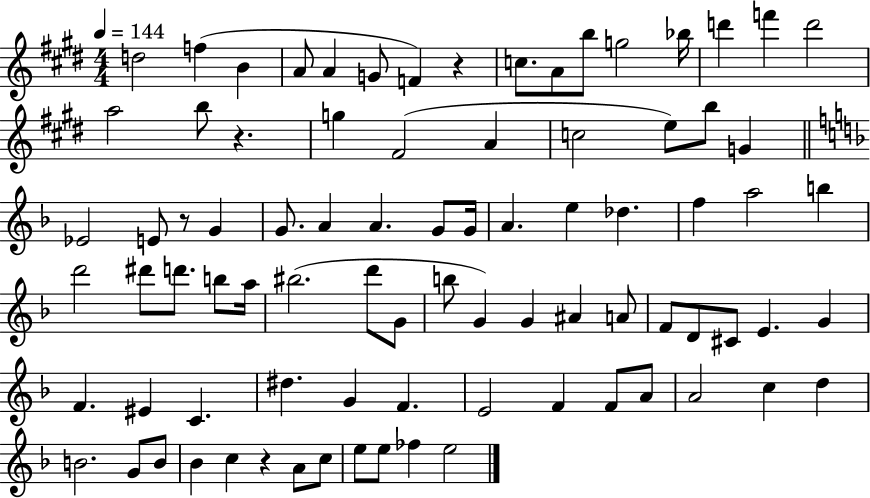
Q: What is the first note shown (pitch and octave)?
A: D5